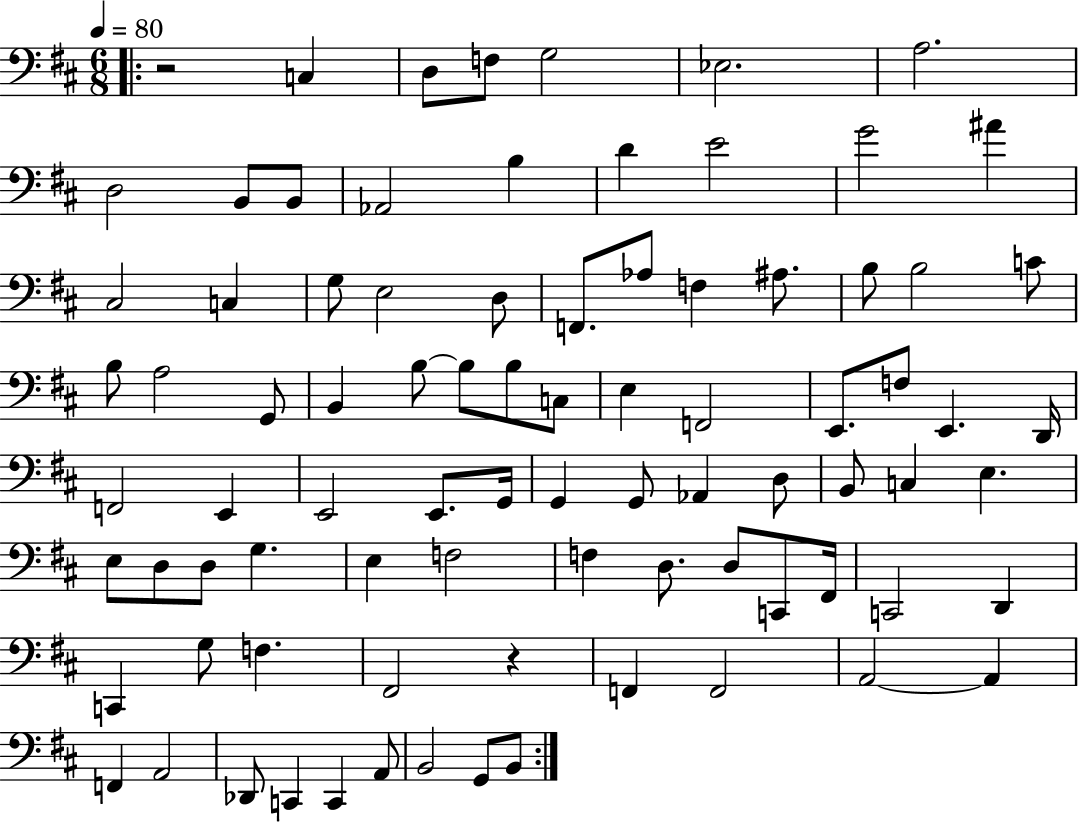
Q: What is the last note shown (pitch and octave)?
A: B2